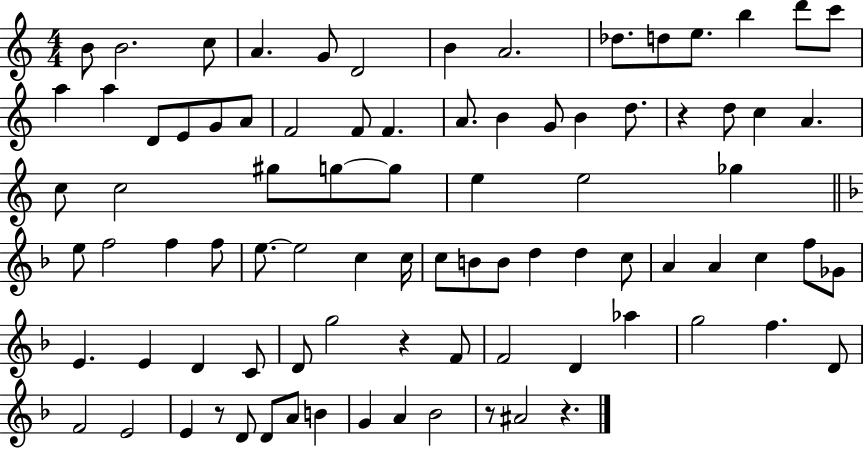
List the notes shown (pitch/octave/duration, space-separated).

B4/e B4/h. C5/e A4/q. G4/e D4/h B4/q A4/h. Db5/e. D5/e E5/e. B5/q D6/e C6/e A5/q A5/q D4/e E4/e G4/e A4/e F4/h F4/e F4/q. A4/e. B4/q G4/e B4/q D5/e. R/q D5/e C5/q A4/q. C5/e C5/h G#5/e G5/e G5/e E5/q E5/h Gb5/q E5/e F5/h F5/q F5/e E5/e. E5/h C5/q C5/s C5/e B4/e B4/e D5/q D5/q C5/e A4/q A4/q C5/q F5/e Gb4/e E4/q. E4/q D4/q C4/e D4/e G5/h R/q F4/e F4/h D4/q Ab5/q G5/h F5/q. D4/e F4/h E4/h E4/q R/e D4/e D4/e A4/e B4/q G4/q A4/q Bb4/h R/e A#4/h R/q.